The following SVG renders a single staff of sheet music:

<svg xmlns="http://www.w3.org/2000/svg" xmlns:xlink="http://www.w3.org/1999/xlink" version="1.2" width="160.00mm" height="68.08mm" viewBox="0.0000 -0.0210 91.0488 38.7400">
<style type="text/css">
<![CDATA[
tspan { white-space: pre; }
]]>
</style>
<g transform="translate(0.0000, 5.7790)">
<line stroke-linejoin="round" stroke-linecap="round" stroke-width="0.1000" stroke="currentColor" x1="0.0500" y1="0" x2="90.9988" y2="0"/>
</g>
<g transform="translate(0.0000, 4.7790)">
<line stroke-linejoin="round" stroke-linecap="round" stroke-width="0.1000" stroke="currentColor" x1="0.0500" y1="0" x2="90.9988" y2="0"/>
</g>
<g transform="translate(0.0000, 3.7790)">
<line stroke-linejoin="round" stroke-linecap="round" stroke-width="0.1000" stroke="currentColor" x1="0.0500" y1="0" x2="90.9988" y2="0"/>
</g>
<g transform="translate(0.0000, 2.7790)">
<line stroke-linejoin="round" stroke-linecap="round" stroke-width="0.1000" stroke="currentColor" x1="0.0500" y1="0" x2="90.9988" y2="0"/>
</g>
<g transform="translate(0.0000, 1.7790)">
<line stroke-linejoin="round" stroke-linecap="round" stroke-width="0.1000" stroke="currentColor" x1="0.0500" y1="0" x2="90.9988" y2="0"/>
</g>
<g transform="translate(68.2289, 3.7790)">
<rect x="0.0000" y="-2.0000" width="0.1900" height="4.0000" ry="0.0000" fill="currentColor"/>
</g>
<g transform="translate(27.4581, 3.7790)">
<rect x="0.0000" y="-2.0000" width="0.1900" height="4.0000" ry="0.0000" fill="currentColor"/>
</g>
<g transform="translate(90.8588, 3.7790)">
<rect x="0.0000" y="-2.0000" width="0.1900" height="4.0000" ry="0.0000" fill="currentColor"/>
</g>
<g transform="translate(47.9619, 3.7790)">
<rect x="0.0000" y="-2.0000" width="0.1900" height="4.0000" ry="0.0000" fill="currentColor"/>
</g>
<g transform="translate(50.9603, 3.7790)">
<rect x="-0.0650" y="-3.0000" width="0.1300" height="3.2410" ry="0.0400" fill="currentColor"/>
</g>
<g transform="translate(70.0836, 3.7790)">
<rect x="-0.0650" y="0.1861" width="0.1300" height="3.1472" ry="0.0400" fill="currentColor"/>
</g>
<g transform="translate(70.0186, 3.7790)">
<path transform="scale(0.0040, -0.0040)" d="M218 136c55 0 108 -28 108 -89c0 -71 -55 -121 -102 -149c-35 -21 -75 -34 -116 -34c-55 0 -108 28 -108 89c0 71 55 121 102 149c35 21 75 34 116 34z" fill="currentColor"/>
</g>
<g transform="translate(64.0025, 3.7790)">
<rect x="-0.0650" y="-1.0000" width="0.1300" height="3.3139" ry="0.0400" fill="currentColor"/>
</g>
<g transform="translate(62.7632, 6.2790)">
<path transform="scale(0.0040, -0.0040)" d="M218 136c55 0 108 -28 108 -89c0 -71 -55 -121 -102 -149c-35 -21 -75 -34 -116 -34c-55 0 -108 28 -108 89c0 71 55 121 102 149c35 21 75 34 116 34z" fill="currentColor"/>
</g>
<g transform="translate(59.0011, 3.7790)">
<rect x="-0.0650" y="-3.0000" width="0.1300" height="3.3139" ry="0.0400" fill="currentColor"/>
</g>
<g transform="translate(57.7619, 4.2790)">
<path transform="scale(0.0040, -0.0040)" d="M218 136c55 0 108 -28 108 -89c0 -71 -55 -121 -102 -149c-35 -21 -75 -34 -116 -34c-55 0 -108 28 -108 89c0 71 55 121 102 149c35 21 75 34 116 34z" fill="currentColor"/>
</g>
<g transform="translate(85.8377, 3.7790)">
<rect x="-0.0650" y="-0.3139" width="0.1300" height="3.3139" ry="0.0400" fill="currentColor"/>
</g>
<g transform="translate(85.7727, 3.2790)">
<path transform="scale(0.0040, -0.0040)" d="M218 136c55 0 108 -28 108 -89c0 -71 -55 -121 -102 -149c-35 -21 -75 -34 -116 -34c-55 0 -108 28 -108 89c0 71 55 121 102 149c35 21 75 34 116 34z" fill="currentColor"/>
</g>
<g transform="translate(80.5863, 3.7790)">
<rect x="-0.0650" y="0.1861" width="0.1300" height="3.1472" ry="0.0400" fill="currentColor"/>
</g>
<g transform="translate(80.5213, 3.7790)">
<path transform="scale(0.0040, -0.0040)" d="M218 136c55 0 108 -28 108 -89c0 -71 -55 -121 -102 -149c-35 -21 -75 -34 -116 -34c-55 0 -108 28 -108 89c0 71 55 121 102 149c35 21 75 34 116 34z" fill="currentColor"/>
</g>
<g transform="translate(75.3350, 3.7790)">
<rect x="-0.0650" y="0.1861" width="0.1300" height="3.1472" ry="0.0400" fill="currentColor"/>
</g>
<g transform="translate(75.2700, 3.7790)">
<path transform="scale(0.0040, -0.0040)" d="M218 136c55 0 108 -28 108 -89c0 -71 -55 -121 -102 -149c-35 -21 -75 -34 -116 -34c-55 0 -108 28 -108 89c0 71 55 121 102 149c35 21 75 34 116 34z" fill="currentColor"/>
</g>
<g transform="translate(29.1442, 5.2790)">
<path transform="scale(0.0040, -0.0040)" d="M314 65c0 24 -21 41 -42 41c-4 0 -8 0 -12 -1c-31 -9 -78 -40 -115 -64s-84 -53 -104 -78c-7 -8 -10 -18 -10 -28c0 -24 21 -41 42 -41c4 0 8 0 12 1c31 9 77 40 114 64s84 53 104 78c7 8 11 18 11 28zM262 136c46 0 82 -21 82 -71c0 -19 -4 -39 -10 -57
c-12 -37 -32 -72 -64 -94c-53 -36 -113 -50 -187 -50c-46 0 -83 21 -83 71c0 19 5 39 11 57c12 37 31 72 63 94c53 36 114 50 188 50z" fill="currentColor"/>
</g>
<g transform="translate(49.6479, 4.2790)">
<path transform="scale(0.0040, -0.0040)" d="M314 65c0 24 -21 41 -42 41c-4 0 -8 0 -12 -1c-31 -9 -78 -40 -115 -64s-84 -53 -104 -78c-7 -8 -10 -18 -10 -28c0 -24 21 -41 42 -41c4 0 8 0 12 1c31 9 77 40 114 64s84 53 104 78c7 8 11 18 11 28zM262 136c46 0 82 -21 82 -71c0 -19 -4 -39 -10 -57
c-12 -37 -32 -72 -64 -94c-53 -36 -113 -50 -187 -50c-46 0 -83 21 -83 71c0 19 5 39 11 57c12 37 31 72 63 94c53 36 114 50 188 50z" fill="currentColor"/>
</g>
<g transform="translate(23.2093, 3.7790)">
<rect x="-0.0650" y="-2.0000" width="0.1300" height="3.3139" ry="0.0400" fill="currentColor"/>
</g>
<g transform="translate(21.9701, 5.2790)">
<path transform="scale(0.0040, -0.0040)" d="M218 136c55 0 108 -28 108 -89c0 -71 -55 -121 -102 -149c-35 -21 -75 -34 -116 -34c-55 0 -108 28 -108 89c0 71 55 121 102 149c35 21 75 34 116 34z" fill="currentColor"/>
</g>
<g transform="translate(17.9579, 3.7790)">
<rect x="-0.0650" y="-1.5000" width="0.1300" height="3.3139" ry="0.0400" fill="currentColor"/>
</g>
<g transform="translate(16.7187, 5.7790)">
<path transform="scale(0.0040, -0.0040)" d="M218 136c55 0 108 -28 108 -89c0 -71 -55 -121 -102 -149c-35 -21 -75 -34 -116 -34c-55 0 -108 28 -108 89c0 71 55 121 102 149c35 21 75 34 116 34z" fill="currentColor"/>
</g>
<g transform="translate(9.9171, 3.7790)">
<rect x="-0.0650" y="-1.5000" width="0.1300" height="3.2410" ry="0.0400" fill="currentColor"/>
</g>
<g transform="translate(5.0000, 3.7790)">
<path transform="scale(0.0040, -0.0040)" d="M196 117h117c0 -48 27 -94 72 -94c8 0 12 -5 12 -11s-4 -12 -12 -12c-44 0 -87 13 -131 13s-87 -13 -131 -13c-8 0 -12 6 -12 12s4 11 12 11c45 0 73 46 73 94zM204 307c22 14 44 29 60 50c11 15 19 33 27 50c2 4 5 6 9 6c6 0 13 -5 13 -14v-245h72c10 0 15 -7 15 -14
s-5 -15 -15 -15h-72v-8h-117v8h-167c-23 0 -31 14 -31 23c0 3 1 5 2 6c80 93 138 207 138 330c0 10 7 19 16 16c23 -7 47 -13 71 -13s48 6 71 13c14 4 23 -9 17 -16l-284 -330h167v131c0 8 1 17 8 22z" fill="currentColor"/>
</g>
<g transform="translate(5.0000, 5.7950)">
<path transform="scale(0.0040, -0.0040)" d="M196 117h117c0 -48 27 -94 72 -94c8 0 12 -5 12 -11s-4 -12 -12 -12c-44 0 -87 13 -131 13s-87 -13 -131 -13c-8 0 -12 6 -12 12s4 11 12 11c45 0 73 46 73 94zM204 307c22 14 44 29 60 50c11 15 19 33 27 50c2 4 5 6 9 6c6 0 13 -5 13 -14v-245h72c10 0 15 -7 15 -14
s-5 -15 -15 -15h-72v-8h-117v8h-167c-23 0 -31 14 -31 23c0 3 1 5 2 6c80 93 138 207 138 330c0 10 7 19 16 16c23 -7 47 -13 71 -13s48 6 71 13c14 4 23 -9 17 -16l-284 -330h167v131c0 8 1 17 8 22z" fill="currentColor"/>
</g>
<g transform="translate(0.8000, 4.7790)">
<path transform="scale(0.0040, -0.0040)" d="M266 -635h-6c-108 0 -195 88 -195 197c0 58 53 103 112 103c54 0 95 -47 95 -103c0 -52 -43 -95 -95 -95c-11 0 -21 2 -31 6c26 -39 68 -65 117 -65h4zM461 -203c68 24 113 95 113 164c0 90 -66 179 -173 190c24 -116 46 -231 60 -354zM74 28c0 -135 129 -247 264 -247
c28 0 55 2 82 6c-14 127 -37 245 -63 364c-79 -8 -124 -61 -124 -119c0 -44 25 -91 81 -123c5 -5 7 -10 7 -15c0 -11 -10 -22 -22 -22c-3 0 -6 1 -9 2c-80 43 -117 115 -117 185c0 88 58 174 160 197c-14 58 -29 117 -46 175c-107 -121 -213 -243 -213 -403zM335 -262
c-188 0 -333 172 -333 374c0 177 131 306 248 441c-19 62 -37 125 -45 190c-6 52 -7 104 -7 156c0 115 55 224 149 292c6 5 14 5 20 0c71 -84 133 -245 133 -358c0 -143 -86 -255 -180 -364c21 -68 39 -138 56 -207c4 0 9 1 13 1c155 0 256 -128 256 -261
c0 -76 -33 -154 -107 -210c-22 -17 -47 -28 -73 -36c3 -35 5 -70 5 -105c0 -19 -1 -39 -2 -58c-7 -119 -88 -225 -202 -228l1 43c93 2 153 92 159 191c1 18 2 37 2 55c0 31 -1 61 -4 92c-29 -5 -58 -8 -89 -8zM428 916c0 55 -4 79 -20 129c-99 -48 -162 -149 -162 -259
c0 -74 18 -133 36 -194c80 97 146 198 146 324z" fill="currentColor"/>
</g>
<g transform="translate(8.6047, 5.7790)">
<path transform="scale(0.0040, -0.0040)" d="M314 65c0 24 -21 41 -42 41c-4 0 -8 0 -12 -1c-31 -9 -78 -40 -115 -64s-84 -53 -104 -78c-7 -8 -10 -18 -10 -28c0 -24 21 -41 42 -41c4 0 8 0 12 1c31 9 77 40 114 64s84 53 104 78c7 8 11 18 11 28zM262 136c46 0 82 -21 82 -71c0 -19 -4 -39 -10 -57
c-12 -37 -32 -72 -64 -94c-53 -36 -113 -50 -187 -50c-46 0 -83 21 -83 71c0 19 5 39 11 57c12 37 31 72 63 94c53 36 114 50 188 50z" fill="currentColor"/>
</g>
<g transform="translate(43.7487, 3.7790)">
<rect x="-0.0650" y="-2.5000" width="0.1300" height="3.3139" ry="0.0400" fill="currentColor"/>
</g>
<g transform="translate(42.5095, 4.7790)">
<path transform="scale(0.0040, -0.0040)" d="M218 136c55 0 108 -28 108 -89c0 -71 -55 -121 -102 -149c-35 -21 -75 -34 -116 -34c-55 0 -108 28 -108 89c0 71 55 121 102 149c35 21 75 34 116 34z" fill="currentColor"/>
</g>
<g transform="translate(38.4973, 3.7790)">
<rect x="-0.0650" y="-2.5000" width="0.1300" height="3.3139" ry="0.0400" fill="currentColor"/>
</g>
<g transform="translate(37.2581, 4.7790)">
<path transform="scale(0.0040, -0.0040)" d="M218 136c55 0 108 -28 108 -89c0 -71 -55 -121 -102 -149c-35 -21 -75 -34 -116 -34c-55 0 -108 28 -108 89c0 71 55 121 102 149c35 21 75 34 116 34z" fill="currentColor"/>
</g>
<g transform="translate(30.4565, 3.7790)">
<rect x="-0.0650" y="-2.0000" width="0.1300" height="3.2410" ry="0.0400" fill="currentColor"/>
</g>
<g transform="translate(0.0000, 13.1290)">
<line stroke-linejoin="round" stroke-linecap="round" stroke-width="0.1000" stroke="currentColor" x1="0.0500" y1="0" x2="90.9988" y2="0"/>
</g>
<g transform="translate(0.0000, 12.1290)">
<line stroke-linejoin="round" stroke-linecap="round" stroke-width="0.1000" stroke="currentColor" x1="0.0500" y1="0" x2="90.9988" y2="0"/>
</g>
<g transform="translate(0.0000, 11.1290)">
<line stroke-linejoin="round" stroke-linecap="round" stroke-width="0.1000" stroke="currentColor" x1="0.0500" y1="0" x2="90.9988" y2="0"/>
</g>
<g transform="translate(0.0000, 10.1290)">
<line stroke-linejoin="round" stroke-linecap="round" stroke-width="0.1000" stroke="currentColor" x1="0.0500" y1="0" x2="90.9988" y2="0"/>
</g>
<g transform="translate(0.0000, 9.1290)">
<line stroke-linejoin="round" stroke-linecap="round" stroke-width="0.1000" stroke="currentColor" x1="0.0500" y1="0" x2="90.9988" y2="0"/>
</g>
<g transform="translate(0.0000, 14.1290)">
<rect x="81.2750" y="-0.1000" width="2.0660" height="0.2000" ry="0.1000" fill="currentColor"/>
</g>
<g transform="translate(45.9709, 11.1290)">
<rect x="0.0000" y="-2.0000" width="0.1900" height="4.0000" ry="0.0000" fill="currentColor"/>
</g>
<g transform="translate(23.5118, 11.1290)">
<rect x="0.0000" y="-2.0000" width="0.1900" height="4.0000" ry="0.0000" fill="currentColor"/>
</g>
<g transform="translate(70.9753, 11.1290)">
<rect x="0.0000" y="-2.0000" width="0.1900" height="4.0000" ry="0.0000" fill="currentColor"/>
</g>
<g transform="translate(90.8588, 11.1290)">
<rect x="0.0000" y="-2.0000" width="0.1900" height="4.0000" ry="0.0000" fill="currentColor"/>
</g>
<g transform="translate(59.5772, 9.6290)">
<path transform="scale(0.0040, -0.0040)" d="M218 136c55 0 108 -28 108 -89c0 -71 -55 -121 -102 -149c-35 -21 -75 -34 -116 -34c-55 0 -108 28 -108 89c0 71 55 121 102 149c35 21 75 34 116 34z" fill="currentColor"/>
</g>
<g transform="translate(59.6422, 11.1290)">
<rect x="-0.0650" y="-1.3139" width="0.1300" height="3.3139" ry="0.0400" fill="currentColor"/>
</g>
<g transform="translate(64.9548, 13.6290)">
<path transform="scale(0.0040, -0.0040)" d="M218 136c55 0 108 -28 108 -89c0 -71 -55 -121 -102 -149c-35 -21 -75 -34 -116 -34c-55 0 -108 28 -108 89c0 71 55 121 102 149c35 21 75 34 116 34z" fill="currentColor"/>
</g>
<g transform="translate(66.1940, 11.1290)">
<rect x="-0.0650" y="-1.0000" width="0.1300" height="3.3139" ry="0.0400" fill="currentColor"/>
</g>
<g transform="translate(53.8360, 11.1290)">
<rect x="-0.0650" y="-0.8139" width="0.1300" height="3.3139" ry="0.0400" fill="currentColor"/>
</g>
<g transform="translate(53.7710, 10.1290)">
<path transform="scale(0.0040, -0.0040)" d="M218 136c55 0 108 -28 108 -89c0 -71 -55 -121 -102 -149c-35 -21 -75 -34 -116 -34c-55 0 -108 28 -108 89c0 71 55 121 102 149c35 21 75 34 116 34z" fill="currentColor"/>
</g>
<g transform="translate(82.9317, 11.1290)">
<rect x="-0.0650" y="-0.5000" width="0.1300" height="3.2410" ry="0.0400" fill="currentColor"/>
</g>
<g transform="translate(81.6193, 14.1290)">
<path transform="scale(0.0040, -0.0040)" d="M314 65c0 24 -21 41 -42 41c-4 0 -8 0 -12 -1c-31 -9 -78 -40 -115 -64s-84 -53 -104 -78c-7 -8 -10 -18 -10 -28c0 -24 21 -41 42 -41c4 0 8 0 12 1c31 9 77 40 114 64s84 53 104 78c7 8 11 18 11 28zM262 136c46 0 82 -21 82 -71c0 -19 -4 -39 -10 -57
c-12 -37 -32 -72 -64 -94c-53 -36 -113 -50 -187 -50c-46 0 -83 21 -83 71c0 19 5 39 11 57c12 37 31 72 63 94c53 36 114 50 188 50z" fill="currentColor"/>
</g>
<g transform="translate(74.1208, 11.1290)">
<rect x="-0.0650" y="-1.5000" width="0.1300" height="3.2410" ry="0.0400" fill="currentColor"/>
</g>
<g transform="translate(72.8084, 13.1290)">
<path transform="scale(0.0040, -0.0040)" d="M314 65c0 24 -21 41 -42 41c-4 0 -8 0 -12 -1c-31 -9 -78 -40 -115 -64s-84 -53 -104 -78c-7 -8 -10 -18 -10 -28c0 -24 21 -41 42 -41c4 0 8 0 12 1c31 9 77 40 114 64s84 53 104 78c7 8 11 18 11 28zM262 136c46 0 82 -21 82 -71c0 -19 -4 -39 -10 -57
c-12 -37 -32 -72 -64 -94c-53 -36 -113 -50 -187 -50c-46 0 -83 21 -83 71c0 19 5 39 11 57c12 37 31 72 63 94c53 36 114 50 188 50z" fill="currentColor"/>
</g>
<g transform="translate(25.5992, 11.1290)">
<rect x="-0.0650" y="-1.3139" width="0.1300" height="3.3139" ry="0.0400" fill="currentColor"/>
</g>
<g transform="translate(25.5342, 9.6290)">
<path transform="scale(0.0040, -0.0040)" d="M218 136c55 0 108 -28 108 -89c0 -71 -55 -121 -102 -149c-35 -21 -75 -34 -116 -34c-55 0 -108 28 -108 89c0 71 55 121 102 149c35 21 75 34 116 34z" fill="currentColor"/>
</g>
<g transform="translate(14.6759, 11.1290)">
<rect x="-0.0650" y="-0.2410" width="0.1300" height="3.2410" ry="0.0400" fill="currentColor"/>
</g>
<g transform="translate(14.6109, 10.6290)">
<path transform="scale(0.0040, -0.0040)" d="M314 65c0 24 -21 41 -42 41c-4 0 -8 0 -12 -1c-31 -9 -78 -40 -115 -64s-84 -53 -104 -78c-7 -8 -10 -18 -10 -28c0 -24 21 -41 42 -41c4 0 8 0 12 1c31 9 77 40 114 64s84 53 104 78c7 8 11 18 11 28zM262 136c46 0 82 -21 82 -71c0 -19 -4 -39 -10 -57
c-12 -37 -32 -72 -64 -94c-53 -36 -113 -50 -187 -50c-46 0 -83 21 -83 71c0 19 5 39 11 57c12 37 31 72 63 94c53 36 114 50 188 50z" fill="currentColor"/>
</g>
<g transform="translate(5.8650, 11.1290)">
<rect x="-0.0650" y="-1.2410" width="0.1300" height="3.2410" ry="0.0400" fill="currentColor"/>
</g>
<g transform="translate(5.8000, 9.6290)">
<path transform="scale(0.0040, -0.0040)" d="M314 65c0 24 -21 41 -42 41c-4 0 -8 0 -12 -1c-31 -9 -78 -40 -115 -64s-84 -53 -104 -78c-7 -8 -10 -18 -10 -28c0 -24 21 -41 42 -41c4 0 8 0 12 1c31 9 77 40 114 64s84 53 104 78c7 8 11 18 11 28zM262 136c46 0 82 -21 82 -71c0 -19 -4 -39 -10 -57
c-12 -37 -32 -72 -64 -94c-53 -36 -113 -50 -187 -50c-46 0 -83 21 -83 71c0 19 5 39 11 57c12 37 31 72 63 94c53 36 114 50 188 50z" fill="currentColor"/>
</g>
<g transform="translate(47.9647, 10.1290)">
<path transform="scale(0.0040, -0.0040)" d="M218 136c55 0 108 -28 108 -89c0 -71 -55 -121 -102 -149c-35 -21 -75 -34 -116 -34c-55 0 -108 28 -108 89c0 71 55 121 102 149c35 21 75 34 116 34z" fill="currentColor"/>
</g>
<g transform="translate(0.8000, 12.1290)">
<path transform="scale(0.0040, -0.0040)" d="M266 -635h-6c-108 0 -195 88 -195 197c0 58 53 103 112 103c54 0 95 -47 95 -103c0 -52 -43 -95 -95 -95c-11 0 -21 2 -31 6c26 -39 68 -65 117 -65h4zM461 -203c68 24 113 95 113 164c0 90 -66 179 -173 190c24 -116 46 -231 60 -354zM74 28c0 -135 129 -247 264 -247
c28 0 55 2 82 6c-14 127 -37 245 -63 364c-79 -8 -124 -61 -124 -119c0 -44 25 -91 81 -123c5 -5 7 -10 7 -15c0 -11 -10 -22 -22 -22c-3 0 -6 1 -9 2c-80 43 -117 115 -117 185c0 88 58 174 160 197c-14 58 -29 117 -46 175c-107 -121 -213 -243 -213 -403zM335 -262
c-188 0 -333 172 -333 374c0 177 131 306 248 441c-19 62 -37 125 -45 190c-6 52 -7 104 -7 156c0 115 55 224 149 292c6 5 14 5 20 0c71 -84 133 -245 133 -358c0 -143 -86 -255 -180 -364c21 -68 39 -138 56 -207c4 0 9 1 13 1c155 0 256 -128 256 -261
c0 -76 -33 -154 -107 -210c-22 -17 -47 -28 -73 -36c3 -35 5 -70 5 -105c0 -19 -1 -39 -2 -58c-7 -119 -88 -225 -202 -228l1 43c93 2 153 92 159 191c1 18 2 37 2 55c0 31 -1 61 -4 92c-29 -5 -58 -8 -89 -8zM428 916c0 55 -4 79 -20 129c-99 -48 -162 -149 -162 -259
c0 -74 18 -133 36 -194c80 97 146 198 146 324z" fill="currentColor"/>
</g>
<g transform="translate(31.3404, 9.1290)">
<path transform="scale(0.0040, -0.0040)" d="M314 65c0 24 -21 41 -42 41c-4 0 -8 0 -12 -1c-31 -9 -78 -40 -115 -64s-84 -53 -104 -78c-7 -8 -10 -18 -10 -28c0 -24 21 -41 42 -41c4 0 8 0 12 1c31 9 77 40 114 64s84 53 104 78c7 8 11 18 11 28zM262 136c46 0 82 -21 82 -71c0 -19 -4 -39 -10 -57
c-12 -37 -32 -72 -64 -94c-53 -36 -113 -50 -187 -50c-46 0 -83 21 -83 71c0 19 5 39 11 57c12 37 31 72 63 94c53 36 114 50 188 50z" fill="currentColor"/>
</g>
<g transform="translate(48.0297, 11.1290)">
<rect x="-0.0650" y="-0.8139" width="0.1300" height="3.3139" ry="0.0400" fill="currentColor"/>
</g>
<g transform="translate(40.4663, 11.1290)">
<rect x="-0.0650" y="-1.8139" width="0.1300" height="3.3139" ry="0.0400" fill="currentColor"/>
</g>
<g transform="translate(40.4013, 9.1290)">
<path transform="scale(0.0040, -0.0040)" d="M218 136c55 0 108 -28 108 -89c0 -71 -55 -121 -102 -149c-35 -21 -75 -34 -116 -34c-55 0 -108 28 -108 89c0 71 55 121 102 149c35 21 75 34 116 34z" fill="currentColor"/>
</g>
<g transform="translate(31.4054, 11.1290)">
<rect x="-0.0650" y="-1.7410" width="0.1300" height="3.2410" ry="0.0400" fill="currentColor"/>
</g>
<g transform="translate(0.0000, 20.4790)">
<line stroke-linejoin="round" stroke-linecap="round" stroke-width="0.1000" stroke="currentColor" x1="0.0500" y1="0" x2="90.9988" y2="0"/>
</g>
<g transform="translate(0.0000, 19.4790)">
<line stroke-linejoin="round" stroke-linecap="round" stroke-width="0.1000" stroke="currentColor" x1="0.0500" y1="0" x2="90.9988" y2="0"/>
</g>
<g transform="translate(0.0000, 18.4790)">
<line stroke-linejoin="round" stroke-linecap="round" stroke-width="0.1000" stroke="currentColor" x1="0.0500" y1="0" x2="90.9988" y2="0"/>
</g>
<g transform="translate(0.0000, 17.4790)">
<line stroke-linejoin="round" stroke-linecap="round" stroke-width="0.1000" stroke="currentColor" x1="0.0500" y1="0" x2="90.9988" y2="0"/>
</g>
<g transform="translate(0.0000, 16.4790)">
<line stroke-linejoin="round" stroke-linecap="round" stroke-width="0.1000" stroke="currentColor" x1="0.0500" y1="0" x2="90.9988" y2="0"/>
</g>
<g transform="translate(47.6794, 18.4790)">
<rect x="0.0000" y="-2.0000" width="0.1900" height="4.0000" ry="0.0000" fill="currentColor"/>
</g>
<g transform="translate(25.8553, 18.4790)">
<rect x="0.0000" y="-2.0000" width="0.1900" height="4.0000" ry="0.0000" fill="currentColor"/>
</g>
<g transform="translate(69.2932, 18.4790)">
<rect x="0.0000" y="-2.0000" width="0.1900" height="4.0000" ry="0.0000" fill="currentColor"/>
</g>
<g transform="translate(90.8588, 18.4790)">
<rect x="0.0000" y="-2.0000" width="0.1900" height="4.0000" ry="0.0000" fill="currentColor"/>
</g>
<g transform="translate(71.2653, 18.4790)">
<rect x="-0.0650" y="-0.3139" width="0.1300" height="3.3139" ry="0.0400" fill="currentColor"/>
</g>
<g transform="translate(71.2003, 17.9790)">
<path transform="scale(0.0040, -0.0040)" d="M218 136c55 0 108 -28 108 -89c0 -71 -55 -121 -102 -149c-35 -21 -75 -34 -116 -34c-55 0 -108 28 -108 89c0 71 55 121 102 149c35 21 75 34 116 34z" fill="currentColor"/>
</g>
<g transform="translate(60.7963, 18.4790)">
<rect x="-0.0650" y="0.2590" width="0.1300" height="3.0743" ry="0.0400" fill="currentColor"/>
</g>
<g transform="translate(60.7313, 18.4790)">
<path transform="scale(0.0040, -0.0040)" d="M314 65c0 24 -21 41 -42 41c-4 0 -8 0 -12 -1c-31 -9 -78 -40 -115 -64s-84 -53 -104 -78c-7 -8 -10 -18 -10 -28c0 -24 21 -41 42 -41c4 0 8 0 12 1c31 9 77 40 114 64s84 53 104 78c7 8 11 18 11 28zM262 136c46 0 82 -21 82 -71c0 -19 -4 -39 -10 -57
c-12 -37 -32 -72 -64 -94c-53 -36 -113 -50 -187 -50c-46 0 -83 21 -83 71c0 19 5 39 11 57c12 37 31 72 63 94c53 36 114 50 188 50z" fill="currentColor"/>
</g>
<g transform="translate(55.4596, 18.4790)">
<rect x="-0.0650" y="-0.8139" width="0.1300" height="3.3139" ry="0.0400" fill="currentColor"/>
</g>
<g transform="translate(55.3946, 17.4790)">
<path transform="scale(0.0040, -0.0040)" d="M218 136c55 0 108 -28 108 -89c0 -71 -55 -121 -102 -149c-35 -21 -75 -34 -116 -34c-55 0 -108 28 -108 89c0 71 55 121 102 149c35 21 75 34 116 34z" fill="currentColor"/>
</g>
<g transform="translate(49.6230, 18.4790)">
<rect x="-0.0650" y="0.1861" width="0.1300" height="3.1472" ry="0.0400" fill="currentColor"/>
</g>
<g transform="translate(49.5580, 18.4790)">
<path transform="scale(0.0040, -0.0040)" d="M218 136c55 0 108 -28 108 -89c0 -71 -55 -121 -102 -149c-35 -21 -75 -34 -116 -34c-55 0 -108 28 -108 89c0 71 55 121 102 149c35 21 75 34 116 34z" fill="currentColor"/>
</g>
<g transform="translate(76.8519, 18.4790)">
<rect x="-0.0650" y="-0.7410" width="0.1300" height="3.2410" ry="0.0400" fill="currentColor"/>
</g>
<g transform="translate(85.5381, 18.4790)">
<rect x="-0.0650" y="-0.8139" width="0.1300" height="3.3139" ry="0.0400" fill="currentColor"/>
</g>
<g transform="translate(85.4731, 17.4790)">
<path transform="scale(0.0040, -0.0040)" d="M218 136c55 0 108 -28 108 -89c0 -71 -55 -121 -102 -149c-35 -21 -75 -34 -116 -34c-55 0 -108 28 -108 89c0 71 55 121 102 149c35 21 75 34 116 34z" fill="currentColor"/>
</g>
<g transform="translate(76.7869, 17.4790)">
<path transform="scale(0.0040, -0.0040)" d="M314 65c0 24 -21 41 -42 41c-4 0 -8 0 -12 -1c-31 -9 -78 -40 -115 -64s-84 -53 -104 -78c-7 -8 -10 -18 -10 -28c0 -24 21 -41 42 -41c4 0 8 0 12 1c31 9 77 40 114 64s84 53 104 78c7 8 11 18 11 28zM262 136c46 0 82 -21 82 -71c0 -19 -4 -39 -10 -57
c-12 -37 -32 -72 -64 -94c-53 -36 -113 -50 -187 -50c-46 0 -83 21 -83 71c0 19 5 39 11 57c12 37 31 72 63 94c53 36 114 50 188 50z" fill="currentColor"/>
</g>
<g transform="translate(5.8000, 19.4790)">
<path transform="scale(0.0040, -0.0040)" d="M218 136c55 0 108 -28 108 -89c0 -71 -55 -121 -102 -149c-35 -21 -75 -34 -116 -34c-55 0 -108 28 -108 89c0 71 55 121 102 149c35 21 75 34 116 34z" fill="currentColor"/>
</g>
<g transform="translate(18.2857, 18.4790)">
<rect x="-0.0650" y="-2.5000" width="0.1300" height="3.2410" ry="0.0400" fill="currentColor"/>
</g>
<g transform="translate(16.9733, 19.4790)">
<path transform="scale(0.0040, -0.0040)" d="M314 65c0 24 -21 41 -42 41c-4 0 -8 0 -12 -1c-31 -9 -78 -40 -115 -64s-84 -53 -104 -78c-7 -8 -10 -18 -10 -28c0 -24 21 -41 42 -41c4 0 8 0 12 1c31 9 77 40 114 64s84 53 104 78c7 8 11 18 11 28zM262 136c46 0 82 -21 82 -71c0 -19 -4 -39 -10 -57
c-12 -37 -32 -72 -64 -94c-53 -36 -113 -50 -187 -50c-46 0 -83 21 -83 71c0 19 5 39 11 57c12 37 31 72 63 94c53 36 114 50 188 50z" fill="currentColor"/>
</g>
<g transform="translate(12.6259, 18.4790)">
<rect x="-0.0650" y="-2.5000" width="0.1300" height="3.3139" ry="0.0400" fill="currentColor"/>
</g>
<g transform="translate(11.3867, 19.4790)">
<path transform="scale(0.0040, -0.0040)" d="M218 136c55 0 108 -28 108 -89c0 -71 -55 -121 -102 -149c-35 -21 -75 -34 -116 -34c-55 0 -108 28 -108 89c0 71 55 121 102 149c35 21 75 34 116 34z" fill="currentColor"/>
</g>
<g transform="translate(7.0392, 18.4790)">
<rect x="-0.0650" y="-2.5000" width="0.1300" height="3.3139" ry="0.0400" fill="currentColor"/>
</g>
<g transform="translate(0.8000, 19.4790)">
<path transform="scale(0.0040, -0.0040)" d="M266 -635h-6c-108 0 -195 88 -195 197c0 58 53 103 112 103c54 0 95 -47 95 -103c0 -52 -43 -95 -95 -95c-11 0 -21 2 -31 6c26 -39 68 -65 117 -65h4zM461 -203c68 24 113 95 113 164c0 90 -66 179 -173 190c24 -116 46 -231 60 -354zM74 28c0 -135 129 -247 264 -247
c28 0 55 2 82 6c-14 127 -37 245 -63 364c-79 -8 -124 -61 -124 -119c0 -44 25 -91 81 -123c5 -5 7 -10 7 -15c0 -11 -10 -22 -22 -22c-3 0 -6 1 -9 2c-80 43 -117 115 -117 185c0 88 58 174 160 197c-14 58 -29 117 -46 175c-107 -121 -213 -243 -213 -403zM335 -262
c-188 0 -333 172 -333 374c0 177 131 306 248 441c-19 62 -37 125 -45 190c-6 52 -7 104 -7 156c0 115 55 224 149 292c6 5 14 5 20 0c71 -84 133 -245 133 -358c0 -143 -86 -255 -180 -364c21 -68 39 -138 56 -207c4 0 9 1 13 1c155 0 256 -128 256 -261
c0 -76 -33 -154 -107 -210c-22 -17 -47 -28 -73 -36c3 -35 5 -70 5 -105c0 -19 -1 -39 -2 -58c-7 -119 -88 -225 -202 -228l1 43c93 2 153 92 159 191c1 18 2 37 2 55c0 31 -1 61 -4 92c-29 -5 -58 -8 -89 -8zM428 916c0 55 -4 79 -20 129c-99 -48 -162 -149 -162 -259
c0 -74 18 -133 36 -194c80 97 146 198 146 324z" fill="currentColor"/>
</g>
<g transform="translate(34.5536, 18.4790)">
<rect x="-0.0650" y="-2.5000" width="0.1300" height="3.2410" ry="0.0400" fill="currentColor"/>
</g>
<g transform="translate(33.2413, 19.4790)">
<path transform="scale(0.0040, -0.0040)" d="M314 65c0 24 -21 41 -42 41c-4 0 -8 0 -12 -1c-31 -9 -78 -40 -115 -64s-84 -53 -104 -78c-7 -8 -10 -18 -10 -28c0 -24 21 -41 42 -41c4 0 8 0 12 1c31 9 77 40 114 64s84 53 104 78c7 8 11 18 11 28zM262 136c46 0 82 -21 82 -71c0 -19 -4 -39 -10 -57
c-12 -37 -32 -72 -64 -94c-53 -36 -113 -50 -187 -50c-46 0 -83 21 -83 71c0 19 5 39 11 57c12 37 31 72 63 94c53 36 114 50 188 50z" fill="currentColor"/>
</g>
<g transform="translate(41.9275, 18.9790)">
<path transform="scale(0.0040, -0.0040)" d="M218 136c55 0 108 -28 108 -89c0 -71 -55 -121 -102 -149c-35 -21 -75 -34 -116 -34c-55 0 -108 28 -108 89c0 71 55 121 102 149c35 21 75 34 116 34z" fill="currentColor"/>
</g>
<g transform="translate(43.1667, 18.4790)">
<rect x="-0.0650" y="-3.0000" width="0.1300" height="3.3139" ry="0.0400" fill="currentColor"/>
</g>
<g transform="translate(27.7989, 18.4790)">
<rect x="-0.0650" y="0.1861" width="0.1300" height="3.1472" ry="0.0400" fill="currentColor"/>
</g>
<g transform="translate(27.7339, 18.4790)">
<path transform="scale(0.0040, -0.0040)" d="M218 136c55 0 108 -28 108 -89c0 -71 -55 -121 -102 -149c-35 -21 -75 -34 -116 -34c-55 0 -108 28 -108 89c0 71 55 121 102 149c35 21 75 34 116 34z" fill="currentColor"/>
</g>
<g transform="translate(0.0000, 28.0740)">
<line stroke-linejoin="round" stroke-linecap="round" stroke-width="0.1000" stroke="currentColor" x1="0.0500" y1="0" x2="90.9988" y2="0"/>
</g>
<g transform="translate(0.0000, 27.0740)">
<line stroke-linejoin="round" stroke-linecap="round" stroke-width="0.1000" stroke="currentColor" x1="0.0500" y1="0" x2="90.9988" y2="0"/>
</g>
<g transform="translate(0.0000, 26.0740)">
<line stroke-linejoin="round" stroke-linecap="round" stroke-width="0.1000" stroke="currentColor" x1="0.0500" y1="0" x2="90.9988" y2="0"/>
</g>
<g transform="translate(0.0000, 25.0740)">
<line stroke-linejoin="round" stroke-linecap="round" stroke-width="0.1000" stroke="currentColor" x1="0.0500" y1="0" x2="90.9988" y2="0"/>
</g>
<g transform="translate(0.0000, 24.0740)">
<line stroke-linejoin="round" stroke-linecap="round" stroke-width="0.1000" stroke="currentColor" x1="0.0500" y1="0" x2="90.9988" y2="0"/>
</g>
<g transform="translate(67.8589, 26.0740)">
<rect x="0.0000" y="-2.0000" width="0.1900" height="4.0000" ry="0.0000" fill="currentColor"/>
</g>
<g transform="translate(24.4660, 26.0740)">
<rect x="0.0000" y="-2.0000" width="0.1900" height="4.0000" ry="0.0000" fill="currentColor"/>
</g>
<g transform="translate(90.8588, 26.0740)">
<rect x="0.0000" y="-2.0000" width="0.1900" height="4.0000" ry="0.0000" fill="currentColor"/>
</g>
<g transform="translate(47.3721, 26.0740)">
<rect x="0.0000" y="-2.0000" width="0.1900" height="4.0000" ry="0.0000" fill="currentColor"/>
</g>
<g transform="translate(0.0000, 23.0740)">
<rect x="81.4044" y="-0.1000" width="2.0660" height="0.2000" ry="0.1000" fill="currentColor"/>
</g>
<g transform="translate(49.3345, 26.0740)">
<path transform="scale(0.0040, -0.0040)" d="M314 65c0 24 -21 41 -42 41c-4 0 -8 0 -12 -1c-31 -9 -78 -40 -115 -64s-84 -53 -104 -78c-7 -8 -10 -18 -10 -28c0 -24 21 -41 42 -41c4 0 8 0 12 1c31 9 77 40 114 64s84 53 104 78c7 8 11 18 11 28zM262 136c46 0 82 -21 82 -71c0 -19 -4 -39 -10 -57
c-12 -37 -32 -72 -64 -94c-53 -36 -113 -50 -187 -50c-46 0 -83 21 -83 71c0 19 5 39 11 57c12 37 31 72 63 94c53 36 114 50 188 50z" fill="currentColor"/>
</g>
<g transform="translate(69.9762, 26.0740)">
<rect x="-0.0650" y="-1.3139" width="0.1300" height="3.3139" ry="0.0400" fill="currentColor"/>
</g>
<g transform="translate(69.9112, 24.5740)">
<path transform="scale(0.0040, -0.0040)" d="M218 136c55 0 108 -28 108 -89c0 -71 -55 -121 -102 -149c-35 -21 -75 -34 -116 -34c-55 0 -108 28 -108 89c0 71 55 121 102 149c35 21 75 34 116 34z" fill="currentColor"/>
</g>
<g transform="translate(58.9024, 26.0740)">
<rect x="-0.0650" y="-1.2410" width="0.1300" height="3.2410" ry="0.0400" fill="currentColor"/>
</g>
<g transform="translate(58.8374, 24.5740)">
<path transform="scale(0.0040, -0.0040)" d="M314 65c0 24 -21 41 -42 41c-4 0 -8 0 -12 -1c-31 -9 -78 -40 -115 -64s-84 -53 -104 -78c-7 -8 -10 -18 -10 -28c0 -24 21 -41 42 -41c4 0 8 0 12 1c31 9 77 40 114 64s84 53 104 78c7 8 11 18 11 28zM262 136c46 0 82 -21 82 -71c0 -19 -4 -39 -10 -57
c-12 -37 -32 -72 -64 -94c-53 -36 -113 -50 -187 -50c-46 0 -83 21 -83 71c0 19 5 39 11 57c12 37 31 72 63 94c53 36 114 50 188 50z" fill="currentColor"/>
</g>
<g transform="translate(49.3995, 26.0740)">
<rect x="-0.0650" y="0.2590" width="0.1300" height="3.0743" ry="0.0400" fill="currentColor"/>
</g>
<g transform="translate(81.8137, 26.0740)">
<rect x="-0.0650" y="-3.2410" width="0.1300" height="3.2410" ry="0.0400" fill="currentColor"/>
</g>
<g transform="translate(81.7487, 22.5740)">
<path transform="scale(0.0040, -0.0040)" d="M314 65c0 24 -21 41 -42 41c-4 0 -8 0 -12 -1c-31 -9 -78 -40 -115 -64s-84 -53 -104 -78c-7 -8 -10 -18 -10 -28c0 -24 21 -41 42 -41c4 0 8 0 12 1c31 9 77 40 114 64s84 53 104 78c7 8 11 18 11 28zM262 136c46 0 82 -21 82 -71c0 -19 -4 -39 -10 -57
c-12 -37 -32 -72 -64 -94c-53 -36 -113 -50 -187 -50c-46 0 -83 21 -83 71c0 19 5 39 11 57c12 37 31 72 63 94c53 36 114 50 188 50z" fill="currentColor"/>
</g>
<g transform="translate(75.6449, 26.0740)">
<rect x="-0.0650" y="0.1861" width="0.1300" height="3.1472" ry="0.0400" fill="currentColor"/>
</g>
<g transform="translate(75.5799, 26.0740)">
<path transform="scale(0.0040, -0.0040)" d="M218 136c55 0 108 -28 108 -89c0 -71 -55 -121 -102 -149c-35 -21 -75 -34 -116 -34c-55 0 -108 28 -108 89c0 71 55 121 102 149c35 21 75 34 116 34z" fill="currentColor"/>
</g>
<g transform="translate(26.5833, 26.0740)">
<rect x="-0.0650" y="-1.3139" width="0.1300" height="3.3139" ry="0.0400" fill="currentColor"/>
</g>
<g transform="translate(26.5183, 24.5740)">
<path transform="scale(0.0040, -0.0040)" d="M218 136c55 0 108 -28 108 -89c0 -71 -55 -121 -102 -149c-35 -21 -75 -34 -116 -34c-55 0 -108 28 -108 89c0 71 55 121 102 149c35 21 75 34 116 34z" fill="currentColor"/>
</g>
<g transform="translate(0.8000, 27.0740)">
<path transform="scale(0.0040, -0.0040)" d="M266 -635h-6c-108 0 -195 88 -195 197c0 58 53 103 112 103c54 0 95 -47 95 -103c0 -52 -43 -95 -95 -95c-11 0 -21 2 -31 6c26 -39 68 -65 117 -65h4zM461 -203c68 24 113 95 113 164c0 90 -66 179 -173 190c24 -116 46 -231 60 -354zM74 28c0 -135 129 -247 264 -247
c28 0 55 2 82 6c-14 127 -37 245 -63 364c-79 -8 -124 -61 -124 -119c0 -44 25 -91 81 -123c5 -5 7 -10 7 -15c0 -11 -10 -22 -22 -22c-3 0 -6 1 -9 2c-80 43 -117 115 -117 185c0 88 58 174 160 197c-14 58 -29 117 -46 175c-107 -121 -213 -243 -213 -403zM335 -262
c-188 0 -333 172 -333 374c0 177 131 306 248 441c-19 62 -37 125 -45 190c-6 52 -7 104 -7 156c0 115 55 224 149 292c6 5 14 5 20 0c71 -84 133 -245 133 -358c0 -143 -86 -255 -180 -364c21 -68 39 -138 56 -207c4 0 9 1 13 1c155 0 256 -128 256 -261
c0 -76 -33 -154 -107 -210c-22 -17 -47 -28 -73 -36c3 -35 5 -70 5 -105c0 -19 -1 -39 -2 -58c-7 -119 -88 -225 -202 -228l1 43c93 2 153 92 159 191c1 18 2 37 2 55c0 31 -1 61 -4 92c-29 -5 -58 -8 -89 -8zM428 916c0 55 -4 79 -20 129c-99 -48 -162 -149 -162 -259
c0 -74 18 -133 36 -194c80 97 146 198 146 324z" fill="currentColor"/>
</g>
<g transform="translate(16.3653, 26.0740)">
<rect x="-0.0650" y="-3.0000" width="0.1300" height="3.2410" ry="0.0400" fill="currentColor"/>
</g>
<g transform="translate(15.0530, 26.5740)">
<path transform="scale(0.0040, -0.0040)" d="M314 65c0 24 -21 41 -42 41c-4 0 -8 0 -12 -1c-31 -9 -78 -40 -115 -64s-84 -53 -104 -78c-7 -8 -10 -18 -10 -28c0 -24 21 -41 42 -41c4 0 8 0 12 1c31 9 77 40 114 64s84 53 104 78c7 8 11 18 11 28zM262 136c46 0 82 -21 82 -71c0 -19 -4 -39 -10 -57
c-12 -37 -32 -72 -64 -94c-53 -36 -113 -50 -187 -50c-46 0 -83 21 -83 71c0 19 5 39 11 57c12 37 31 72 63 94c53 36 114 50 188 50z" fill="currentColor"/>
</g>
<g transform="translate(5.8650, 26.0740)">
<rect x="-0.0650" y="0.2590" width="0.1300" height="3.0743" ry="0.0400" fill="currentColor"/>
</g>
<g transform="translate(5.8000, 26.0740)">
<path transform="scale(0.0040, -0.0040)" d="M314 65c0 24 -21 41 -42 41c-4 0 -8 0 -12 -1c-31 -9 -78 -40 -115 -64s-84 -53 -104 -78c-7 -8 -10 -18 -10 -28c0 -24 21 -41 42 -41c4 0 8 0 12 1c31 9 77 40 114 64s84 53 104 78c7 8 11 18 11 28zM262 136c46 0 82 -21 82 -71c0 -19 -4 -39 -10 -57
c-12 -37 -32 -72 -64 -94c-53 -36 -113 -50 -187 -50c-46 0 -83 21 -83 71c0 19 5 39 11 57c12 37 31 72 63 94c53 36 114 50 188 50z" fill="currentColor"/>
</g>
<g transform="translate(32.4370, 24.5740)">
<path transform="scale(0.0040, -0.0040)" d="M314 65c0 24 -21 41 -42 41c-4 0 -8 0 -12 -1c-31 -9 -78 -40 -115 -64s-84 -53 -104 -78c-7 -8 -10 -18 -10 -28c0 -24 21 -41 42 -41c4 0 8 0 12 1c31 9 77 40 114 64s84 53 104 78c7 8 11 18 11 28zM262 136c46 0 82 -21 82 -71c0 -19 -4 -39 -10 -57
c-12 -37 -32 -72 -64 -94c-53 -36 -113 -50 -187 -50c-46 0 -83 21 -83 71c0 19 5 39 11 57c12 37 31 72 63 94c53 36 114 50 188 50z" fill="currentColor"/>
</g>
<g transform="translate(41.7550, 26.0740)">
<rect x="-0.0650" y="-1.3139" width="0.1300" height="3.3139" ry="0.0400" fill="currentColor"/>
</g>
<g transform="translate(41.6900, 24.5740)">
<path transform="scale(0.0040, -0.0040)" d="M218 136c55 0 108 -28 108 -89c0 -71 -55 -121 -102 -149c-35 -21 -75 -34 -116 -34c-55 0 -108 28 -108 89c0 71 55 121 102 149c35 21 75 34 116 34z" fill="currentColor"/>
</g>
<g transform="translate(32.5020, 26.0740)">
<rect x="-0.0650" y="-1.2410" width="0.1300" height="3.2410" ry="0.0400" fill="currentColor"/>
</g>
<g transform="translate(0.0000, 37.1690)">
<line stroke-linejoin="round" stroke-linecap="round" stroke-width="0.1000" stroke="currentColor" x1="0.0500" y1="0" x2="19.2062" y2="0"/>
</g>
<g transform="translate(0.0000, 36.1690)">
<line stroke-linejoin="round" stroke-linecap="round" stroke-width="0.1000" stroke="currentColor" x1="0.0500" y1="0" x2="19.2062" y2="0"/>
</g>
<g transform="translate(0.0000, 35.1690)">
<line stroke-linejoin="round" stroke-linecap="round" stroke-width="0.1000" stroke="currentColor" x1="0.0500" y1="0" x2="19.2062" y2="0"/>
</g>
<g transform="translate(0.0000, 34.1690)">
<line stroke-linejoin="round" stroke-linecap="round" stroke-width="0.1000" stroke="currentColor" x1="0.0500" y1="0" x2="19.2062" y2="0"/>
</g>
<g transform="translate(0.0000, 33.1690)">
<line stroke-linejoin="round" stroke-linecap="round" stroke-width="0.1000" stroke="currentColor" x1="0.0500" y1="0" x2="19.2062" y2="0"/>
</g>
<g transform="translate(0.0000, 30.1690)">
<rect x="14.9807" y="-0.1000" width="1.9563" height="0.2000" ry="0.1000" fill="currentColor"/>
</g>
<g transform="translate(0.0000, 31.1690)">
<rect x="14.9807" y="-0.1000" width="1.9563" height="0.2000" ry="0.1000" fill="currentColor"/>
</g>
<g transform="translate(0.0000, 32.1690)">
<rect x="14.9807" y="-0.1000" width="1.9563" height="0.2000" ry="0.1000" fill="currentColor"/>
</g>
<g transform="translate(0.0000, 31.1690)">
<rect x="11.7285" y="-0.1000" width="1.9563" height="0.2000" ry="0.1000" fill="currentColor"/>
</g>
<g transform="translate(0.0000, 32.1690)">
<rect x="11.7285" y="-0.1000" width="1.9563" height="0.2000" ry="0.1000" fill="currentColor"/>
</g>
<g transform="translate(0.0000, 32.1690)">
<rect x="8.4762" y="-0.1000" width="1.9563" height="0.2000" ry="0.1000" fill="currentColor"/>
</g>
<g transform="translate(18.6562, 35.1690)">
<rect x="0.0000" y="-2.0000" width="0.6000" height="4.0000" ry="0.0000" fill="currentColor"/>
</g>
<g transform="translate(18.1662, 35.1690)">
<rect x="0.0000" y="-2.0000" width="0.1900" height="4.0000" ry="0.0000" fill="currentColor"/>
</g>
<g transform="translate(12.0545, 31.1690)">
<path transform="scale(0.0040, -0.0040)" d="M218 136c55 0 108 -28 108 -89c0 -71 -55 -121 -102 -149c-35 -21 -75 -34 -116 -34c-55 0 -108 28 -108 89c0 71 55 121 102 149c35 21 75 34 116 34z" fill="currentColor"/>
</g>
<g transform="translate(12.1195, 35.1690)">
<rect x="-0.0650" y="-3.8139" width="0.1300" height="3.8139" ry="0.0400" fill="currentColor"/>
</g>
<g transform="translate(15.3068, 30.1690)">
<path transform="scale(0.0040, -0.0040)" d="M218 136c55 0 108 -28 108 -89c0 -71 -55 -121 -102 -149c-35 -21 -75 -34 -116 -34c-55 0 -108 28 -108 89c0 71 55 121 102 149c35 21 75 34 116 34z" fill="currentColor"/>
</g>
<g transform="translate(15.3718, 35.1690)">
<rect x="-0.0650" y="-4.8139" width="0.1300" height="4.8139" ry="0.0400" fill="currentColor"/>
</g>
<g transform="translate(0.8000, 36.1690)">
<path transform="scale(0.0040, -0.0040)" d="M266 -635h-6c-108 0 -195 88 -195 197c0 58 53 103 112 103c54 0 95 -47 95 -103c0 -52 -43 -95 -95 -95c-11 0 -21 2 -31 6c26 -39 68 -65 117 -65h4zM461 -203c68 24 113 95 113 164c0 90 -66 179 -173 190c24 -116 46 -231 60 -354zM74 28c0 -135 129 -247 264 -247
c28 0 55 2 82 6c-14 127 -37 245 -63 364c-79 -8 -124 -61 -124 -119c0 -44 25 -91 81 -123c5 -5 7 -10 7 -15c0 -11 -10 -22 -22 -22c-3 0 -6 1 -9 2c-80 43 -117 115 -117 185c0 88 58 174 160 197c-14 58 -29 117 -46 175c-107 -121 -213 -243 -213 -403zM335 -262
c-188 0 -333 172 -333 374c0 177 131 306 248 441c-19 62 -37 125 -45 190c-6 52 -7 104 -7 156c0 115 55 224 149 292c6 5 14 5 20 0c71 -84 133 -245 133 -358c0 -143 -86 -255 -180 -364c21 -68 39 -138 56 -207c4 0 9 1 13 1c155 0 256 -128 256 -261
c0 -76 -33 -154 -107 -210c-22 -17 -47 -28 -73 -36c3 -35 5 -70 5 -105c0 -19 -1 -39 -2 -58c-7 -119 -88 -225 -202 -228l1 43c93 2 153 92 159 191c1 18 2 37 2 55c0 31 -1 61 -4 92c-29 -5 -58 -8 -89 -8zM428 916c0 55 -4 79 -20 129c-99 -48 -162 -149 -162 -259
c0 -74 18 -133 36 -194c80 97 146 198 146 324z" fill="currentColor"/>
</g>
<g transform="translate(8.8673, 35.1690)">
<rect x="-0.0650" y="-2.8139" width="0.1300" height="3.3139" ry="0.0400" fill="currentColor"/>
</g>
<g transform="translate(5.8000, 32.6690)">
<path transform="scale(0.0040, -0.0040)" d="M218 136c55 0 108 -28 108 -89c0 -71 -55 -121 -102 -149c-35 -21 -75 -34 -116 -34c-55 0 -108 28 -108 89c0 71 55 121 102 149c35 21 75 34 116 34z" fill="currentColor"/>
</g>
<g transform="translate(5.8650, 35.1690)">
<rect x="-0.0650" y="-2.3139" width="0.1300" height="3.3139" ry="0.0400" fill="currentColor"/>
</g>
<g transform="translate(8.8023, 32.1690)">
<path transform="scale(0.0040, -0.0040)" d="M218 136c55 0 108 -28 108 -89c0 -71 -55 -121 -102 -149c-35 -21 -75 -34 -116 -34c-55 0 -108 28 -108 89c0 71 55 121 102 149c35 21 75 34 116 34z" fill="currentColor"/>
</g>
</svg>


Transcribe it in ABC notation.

X:1
T:
M:4/4
L:1/8
K:C
E4 E2 F2 | F4 G2 G2 | A4 A2 D2 | B2 B2 B2 c2 |
e4 c4 | e2 f4 f2 | d2 d2 e2 D2 | E4 C4 |
G2 G2 G4 | B2 G4 A2 | B2 d2 B4 | c2 d4 d2 |
B4 A4 | e2 e4 e2 | B4 e4 | e2 B2 b4 |
g2 a2 c'2 e'2 |]